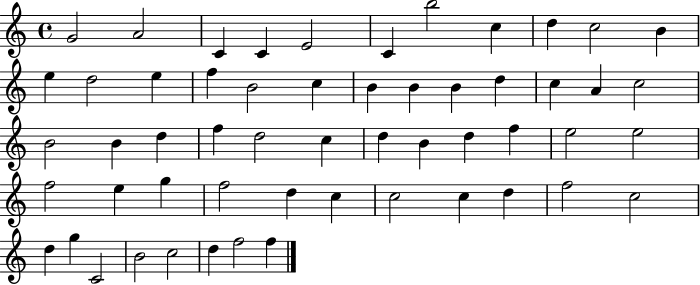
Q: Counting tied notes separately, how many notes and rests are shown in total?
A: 55